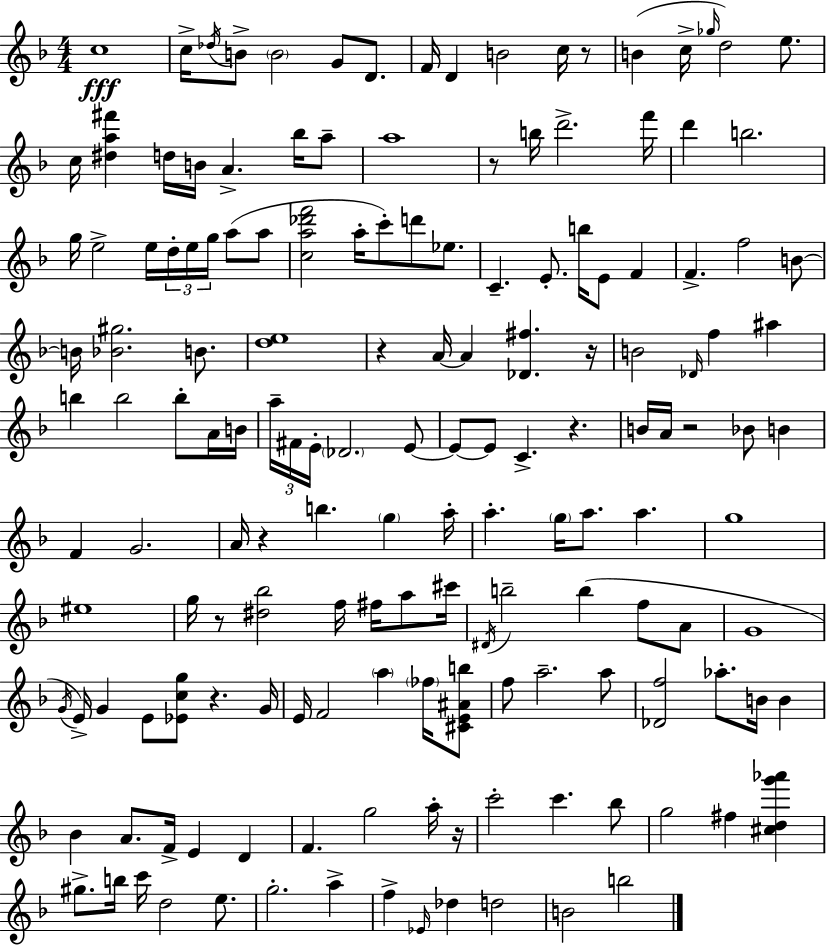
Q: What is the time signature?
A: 4/4